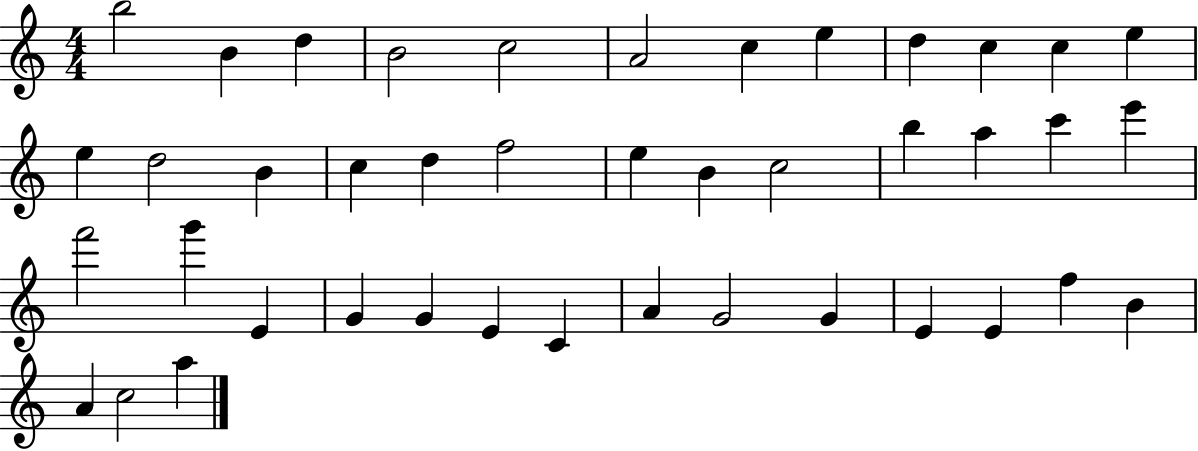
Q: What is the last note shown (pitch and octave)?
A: A5